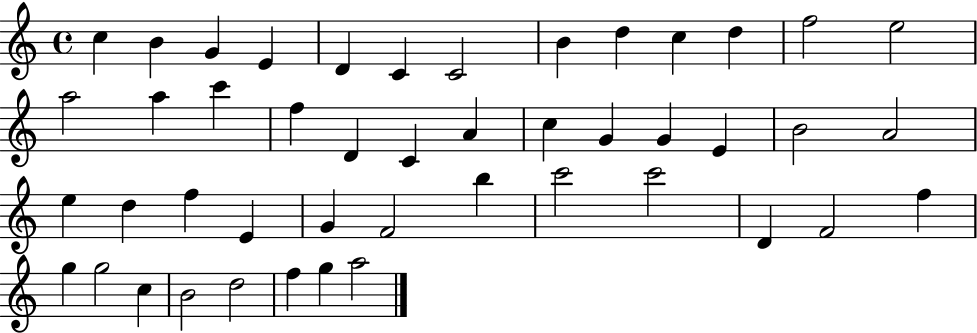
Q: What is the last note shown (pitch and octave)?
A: A5